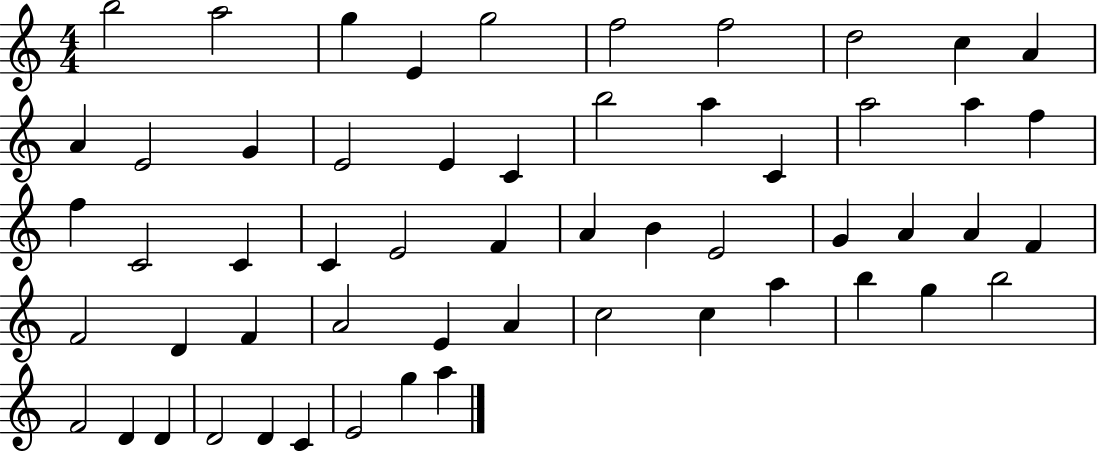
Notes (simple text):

B5/h A5/h G5/q E4/q G5/h F5/h F5/h D5/h C5/q A4/q A4/q E4/h G4/q E4/h E4/q C4/q B5/h A5/q C4/q A5/h A5/q F5/q F5/q C4/h C4/q C4/q E4/h F4/q A4/q B4/q E4/h G4/q A4/q A4/q F4/q F4/h D4/q F4/q A4/h E4/q A4/q C5/h C5/q A5/q B5/q G5/q B5/h F4/h D4/q D4/q D4/h D4/q C4/q E4/h G5/q A5/q